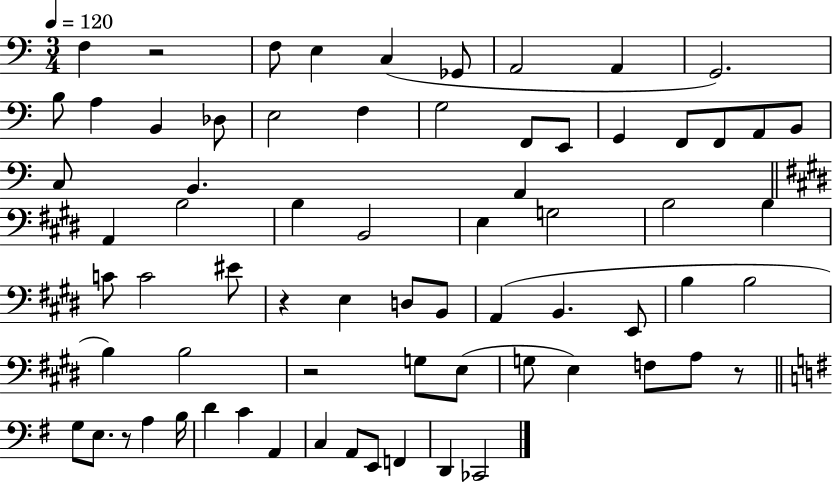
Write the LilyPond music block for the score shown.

{
  \clef bass
  \numericTimeSignature
  \time 3/4
  \key c \major
  \tempo 4 = 120
  f4 r2 | f8 e4 c4( ges,8 | a,2 a,4 | g,2.) | \break b8 a4 b,4 des8 | e2 f4 | g2 f,8 e,8 | g,4 f,8 f,8 a,8 b,8 | \break c8 b,4. a,4 | \bar "||" \break \key e \major a,4 b2 | b4 b,2 | e4 g2 | b2 b4 | \break c'8 c'2 eis'8 | r4 e4 d8 b,8 | a,4( b,4. e,8 | b4 b2 | \break b4) b2 | r2 g8 e8( | g8 e4) f8 a8 r8 | \bar "||" \break \key g \major g8 e8. r8 a4 b16 | d'4 c'4 a,4 | c4 a,8 e,8 f,4 | d,4 ces,2 | \break \bar "|."
}